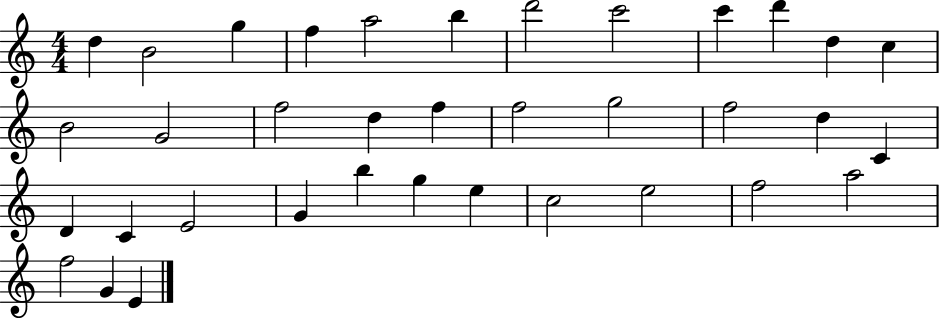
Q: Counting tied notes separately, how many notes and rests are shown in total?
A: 36